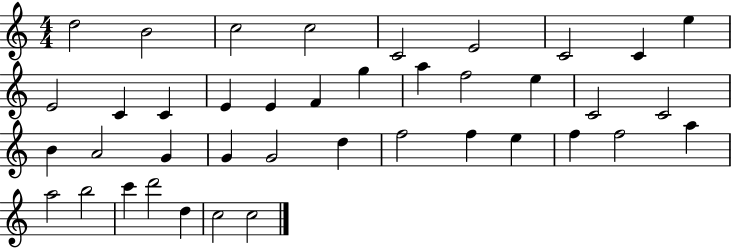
D5/h B4/h C5/h C5/h C4/h E4/h C4/h C4/q E5/q E4/h C4/q C4/q E4/q E4/q F4/q G5/q A5/q F5/h E5/q C4/h C4/h B4/q A4/h G4/q G4/q G4/h D5/q F5/h F5/q E5/q F5/q F5/h A5/q A5/h B5/h C6/q D6/h D5/q C5/h C5/h